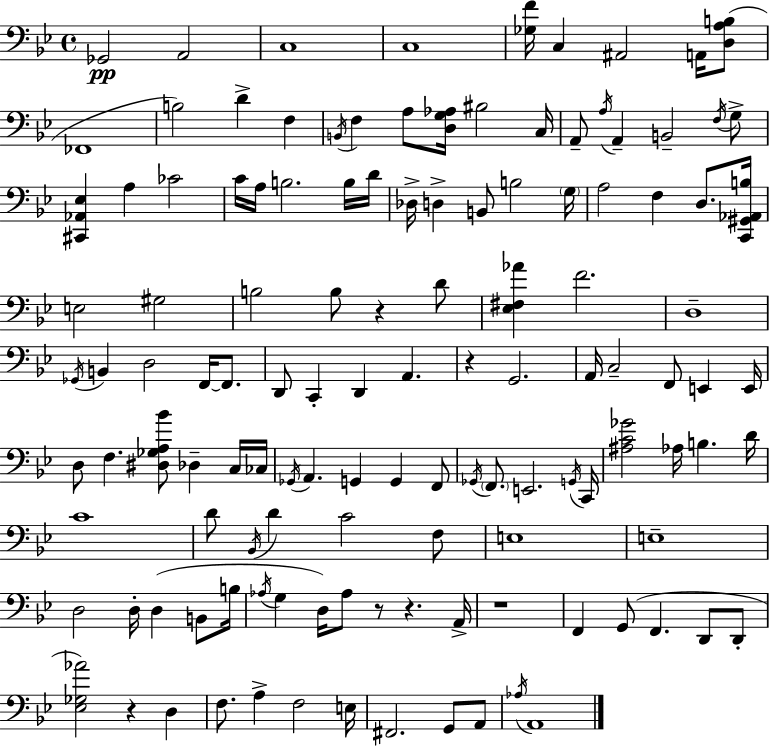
{
  \clef bass
  \time 4/4
  \defaultTimeSignature
  \key g \minor
  ges,2\pp a,2 | c1 | c1 | <ges f'>16 c4 ais,2 a,16 <d a b>8( | \break fes,1 | b2) d'4-> f4 | \acciaccatura { b,16 } f4 a8 <d g aes>16 bis2 c16 | a,8-- \acciaccatura { a16 } a,4-- b,2-- \acciaccatura { f16 } g8-> | \break <cis, aes, ees>4 a4 ces'2 | c'16 a16 b2. b16 d'16 | des16-> d4-> b,8 b2 \parenthesize g16 | a2 f4 d8. <c, gis, aes, b>16 | \break e2 gis2 | b2 b8 r4 d'8 | <ees fis aes'>4 f'2. | d1-- | \break \acciaccatura { ges,16 } b,4 d2 f,16~ f,8. | d,8 c,4-. d,4 a,4. | r4 g,2. | a,16 c2-- f,8 e,4 e,16 | \break d8 f4. <dis ges a bes'>8 des4-- c16 ces16 | \acciaccatura { ges,16 } a,4. g,4 g,4 f,8 | \acciaccatura { ges,16 } \parenthesize f,8. e,2. \acciaccatura { g,16 } c,16 | <ais c' ges'>2 aes16 b4. d'16 | \break c'1 | d'8 \acciaccatura { bes,16 } d'4 c'2 f8 | e1 | e1-- | \break d2 d16-. d4( b,8 b16 | \acciaccatura { aes16 } g4 d16) aes8 r8 r4. a,16-> | r1 | f,4 g,8( f,4. d,8 d,8-. | \break <ees ges aes'>2) r4 d4 | f8. a4-> f2 e16 | fis,2. g,8 a,8 | \acciaccatura { aes16 } a,1 | \break \bar "|."
}